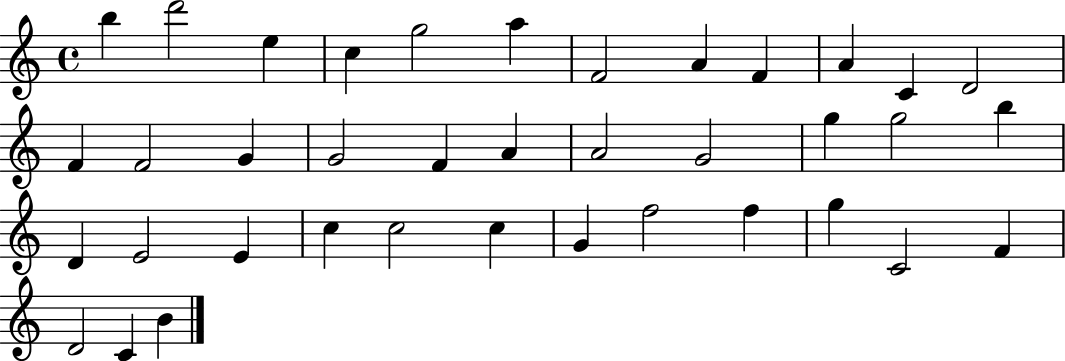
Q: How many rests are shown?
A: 0